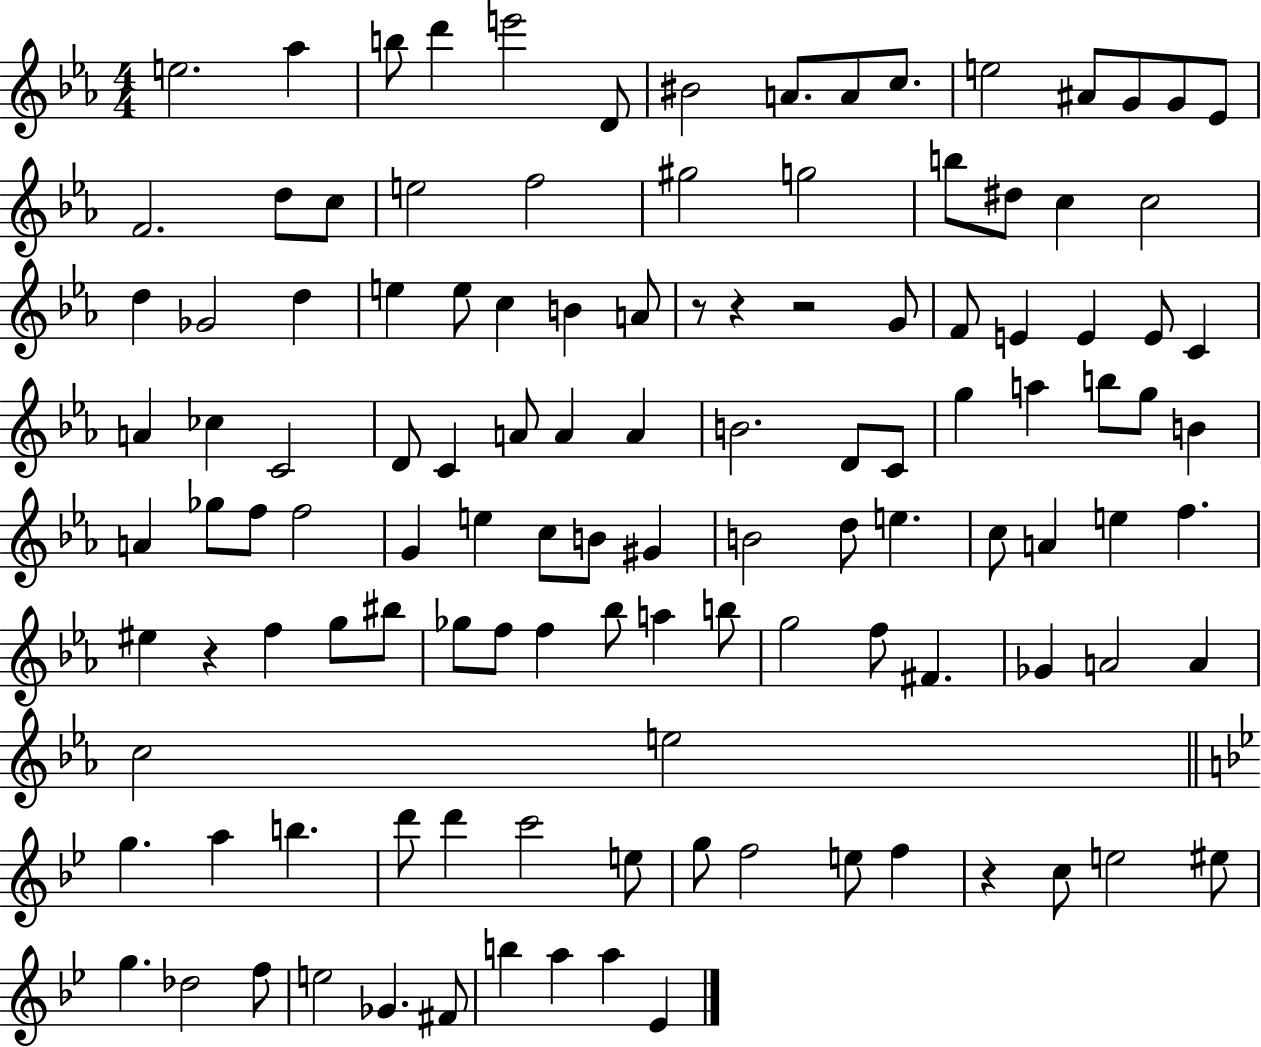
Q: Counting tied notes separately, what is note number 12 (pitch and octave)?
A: A#4